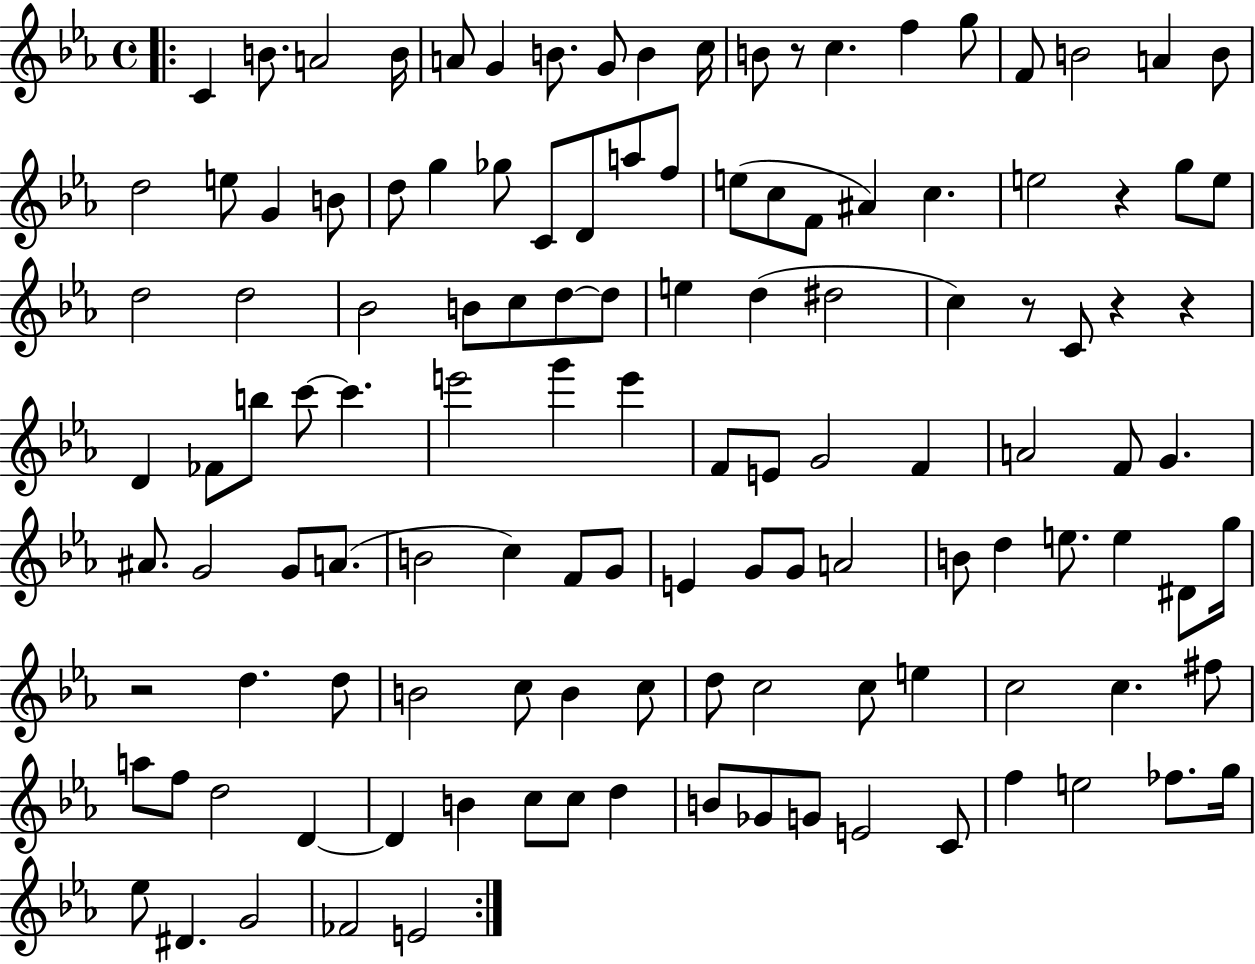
X:1
T:
M:C
L:1/8
K:Eb
|: C2 =B3/2 =A4 =B/2 | =A G2 =B3/2 G =B2 c/2 | =B z c3 f2 g | F =B4 =A2 =B |
d4 =e G2 =B | d g2 _g C D =a f | (=e c F ^A2) c3 | =e4 z2 g =e |
d4 d4 | B4 =B c d- d | =e2 (d2 ^d4 | c2) z C z2 z2 |
D2 _F =b c'- c'3 | =e'4 g'2 =e'2 | F =E G4 F2 | =A4 F G3 |
^A3/2 G4 G (=A3/2 | =B4 c2) F G | =E2 G G =A4 | =B d2 =e3/2 =e2 ^D g/2 |
z4 d3 d | =B4 c =B2 c | d c4 c =e2 | c4 c3 ^f |
=a f d4 D2- | D2 =B2 c c d2 | =B _G =G =E4 C | f2 =e4 _f3/2 g/2 |
e ^D3 G4 | _F4 =E4 :|